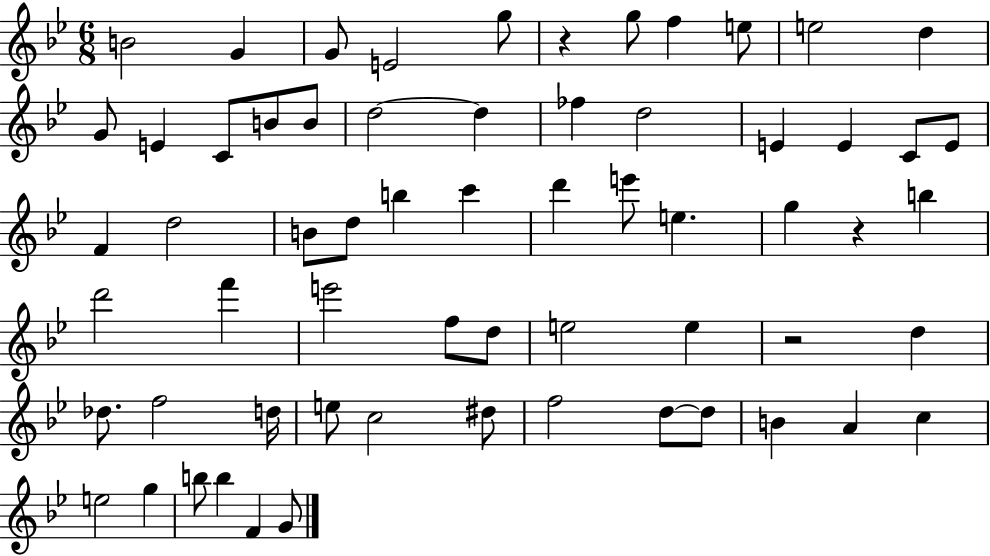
{
  \clef treble
  \numericTimeSignature
  \time 6/8
  \key bes \major
  b'2 g'4 | g'8 e'2 g''8 | r4 g''8 f''4 e''8 | e''2 d''4 | \break g'8 e'4 c'8 b'8 b'8 | d''2~ d''4 | fes''4 d''2 | e'4 e'4 c'8 e'8 | \break f'4 d''2 | b'8 d''8 b''4 c'''4 | d'''4 e'''8 e''4. | g''4 r4 b''4 | \break d'''2 f'''4 | e'''2 f''8 d''8 | e''2 e''4 | r2 d''4 | \break des''8. f''2 d''16 | e''8 c''2 dis''8 | f''2 d''8~ d''8 | b'4 a'4 c''4 | \break e''2 g''4 | b''8 b''4 f'4 g'8 | \bar "|."
}